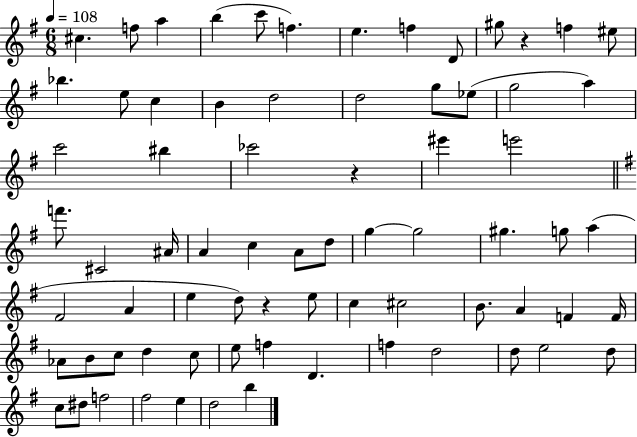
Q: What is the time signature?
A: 6/8